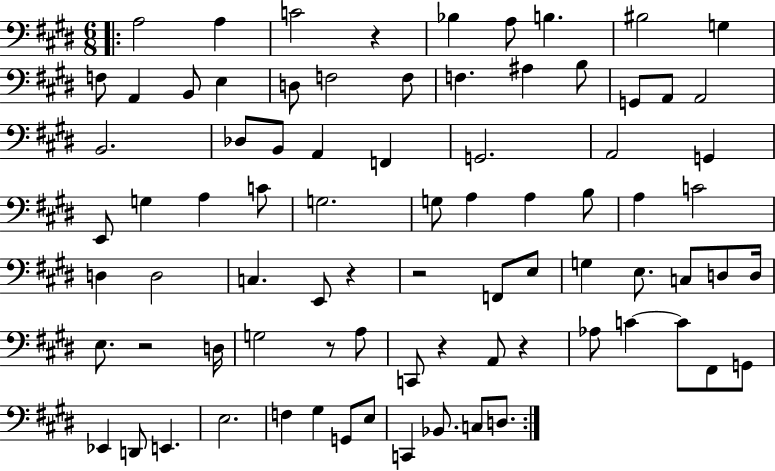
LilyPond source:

{
  \clef bass
  \numericTimeSignature
  \time 6/8
  \key e \major
  \repeat volta 2 { \bar ".|:" a2 a4 | c'2 r4 | bes4 a8 b4. | bis2 g4 | \break f8 a,4 b,8 e4 | d8 f2 f8 | f4. ais4 b8 | g,8 a,8 a,2 | \break b,2. | des8 b,8 a,4 f,4 | g,2. | a,2 g,4 | \break e,8 g4 a4 c'8 | g2. | g8 a4 a4 b8 | a4 c'2 | \break d4 d2 | c4. e,8 r4 | r2 f,8 e8 | g4 e8. c8 d8 d16 | \break e8. r2 d16 | g2 r8 a8 | c,8 r4 a,8 r4 | aes8 c'4~ c'8 fis,8 g,8 | \break ees,4 d,8 e,4. | e2. | f4 gis4 g,8 e8 | c,4 bes,8. c8 d8. | \break }
}